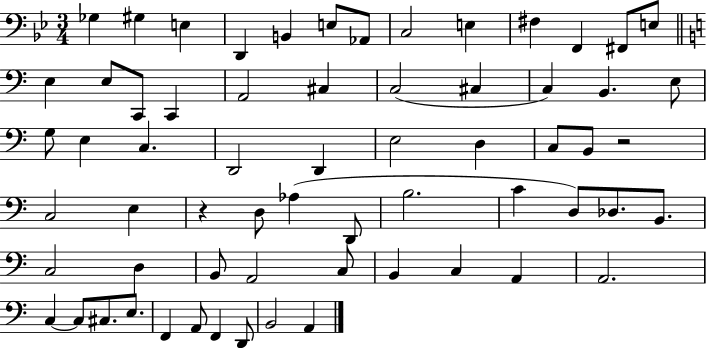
{
  \clef bass
  \numericTimeSignature
  \time 3/4
  \key bes \major
  ges4 gis4 e4 | d,4 b,4 e8 aes,8 | c2 e4 | fis4 f,4 fis,8 e8 | \break \bar "||" \break \key c \major e4 e8 c,8 c,4 | a,2 cis4 | c2( cis4 | c4) b,4. e8 | \break g8 e4 c4. | d,2 d,4 | e2 d4 | c8 b,8 r2 | \break c2 e4 | r4 d8 aes4( d,8 | b2. | c'4 d8) des8. b,8. | \break c2 d4 | b,8 a,2 c8 | b,4 c4 a,4 | a,2. | \break c4~ c8 cis8. e8. | f,4 a,8 f,4 d,8 | b,2 a,4 | \bar "|."
}